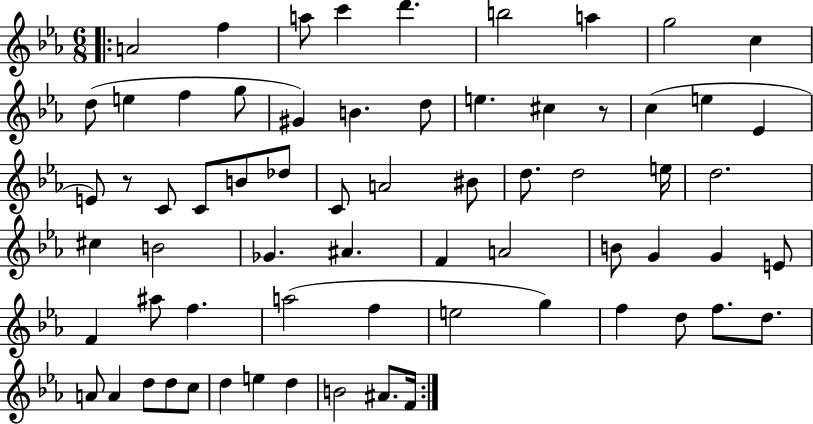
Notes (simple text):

A4/h F5/q A5/e C6/q D6/q. B5/h A5/q G5/h C5/q D5/e E5/q F5/q G5/e G#4/q B4/q. D5/e E5/q. C#5/q R/e C5/q E5/q Eb4/q E4/e R/e C4/e C4/e B4/e Db5/e C4/e A4/h B#4/e D5/e. D5/h E5/s D5/h. C#5/q B4/h Gb4/q. A#4/q. F4/q A4/h B4/e G4/q G4/q E4/e F4/q A#5/e F5/q. A5/h F5/q E5/h G5/q F5/q D5/e F5/e. D5/e. A4/e A4/q D5/e D5/e C5/e D5/q E5/q D5/q B4/h A#4/e. F4/s